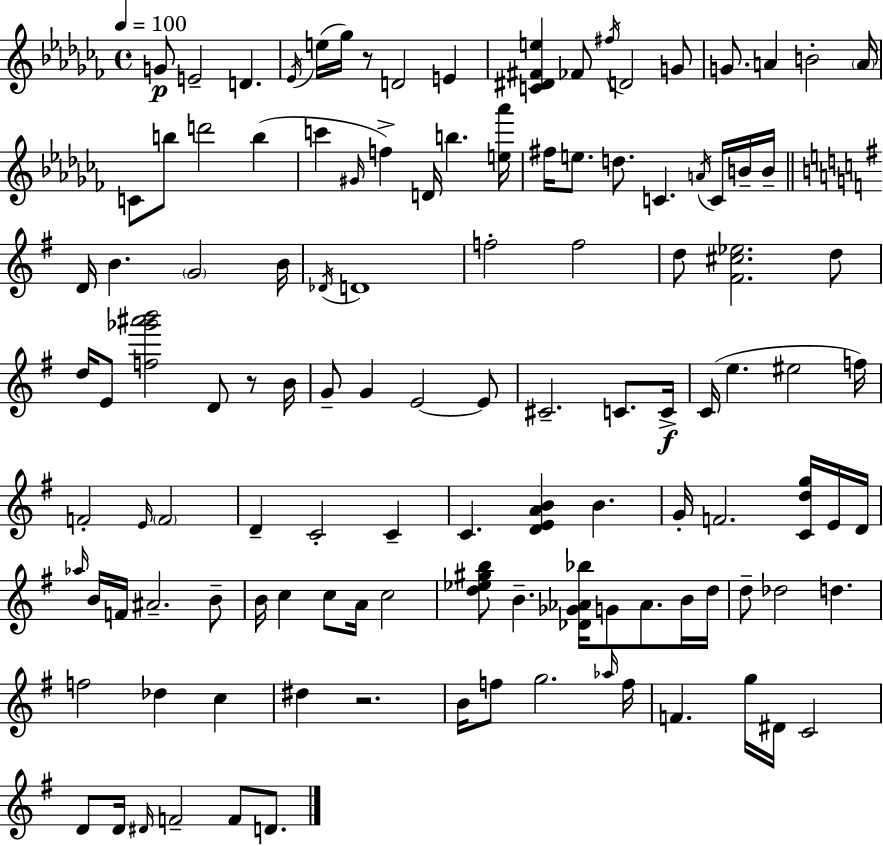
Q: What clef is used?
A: treble